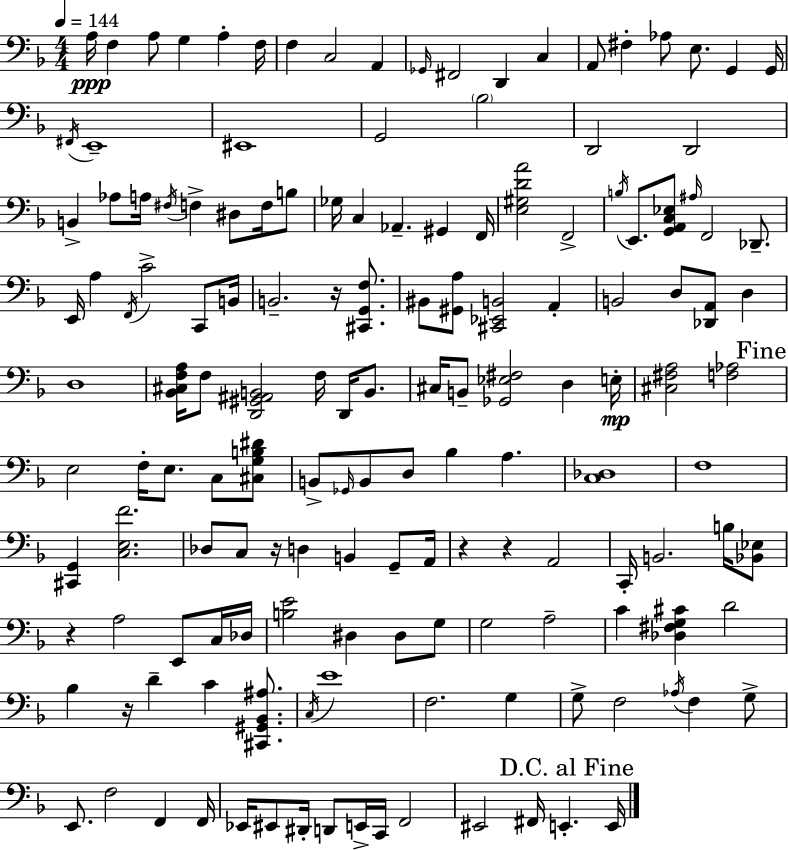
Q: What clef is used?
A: bass